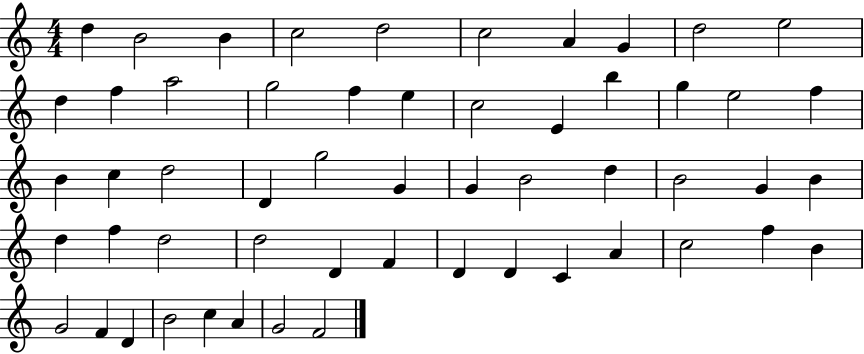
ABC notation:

X:1
T:
M:4/4
L:1/8
K:C
d2 B4 B2 | c4 d4 | c4 A2 G2 | d4 e4 |
d2 f2 a4 | g4 f2 e2 | c4 E2 b2 | g2 e4 f2 |
B2 c2 d4 | D2 g4 G2 | G2 B4 d2 | B4 G2 B2 |
d2 f2 d4 | d4 D2 F2 | D2 D2 C2 A2 | c4 f2 B2 |
G4 F2 D2 | B4 c2 A2 | G4 F4 |]